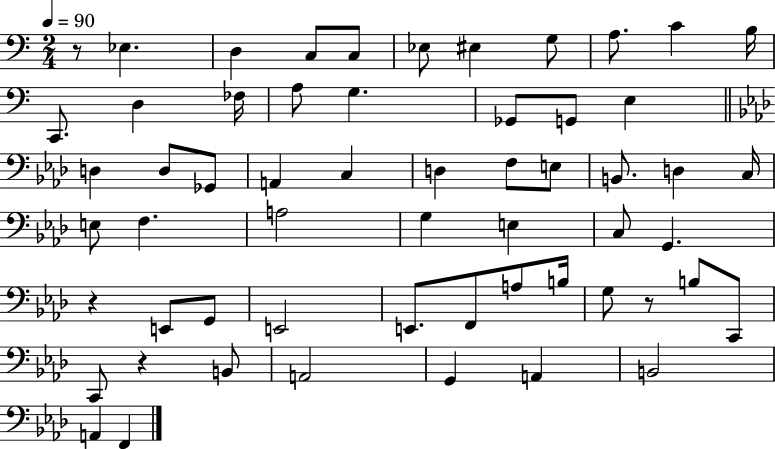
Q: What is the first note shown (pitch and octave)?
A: Eb3